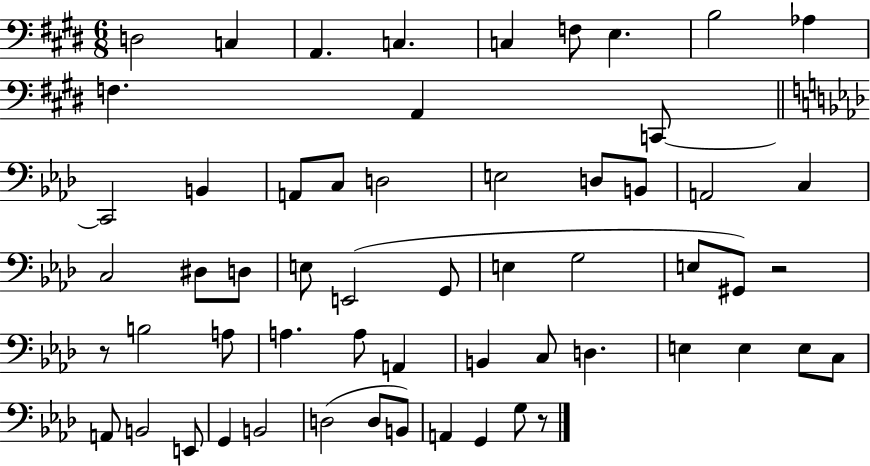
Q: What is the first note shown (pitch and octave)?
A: D3